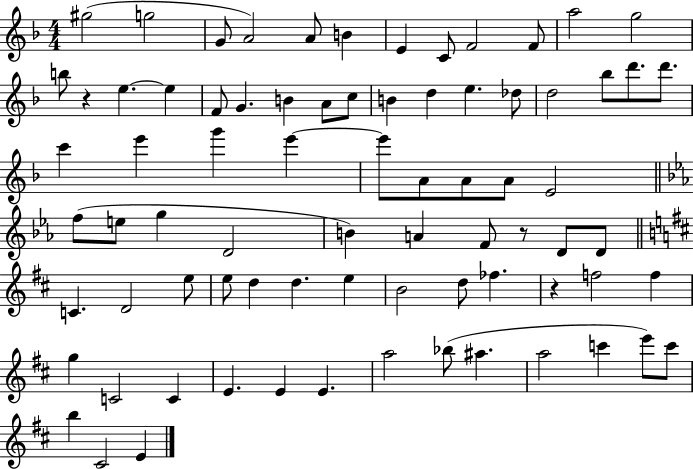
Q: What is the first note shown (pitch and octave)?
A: G#5